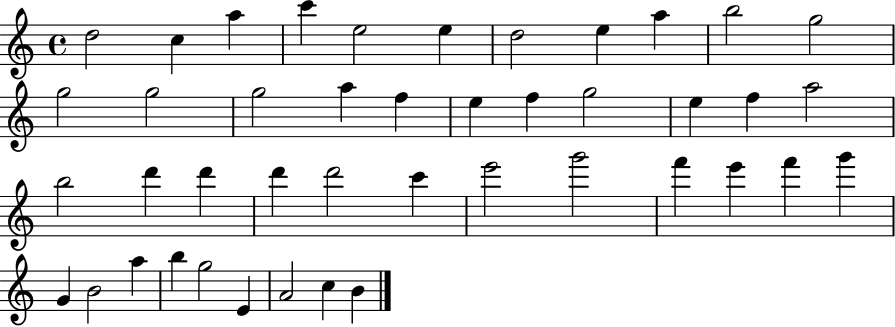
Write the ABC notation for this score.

X:1
T:
M:C
L:1/8
K:C
d4 c2 a2 | c'2 e4 e2 | d4 e2 a2 | b4 g4 |
g4 g4 | g4 a2 f2 | e2 f2 g4 | e2 f2 a4 |
b4 d'2 d'2 | d'2 d'4 c'2 | e'4 g'4 | f'2 e'2 f'2 g'2 |
G2 B4 a2 | b2 g4 E2 | A4 c2 B2 |]